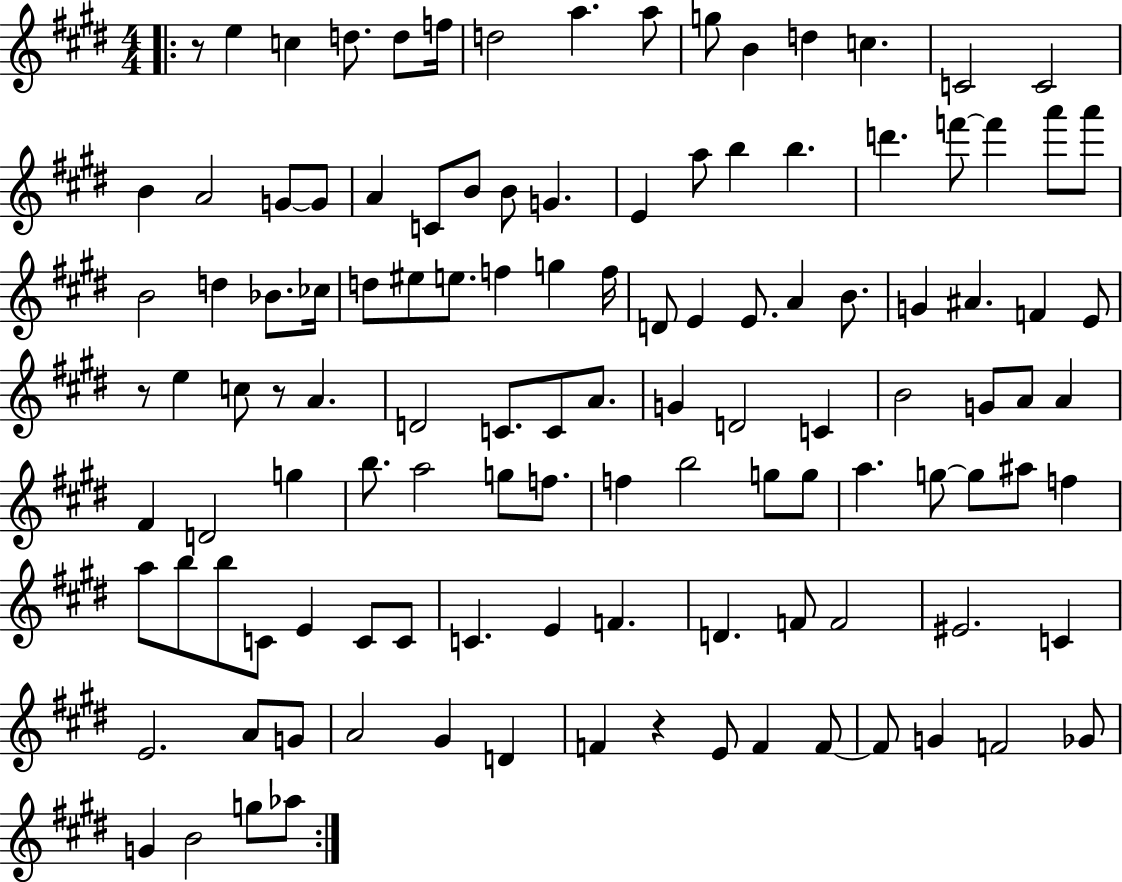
{
  \clef treble
  \numericTimeSignature
  \time 4/4
  \key e \major
  \repeat volta 2 { \bar ".|:" r8 e''4 c''4 d''8. d''8 f''16 | d''2 a''4. a''8 | g''8 b'4 d''4 c''4. | c'2 c'2 | \break b'4 a'2 g'8~ g'8 | a'4 c'8 b'8 b'8 g'4. | e'4 a''8 b''4 b''4. | d'''4. f'''8~ f'''4 a'''8 a'''8 | \break b'2 d''4 bes'8. ces''16 | d''8 eis''8 e''8. f''4 g''4 f''16 | d'8 e'4 e'8. a'4 b'8. | g'4 ais'4. f'4 e'8 | \break r8 e''4 c''8 r8 a'4. | d'2 c'8. c'8 a'8. | g'4 d'2 c'4 | b'2 g'8 a'8 a'4 | \break fis'4 d'2 g''4 | b''8. a''2 g''8 f''8. | f''4 b''2 g''8 g''8 | a''4. g''8~ g''8 ais''8 f''4 | \break a''8 b''8 b''8 c'8 e'4 c'8 c'8 | c'4. e'4 f'4. | d'4. f'8 f'2 | eis'2. c'4 | \break e'2. a'8 g'8 | a'2 gis'4 d'4 | f'4 r4 e'8 f'4 f'8~ | f'8 g'4 f'2 ges'8 | \break g'4 b'2 g''8 aes''8 | }
}